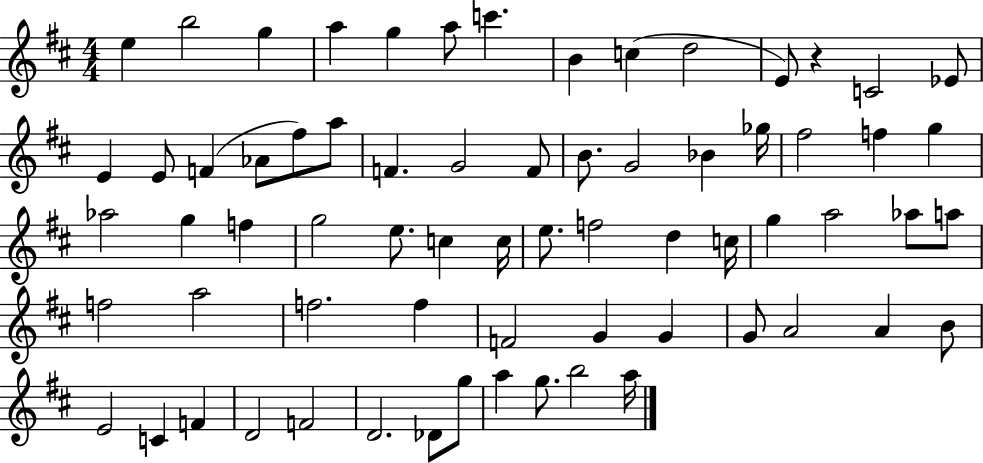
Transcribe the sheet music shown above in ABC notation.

X:1
T:
M:4/4
L:1/8
K:D
e2 b4 g2 | a2 g2 a =c'3 | B2 (=c2 d4 | E) z2 =C4 _E |
E2 E (=F2 _A ^f) =a | =F3 G4 =F | B3/2 G4 _B2 _g/2 | f4 =f2 g2 |
_a4 g2 =f2 | g4 e3/2 =c2 =c/2 | e3/2 =f4 d2 =c/2 | g2 a4 _a =a |
=f4 a4 | =f6 =f2 | =F4 G2 G2 | G A4 A2 B |
E4 =C2 =F2 | D4 =F4 | D6 _D g | a2 g3/2 b4 a/2 |]